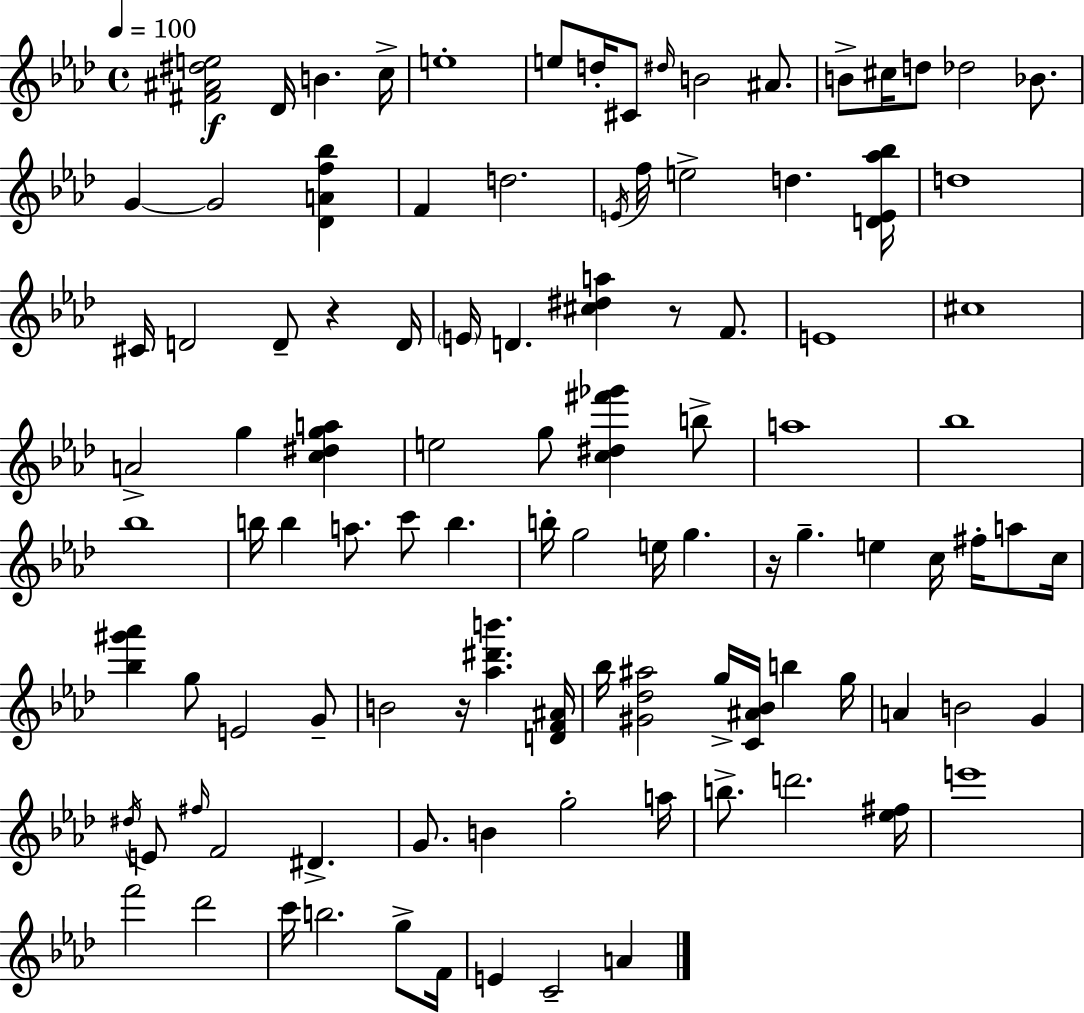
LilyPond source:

{
  \clef treble
  \time 4/4
  \defaultTimeSignature
  \key f \minor
  \tempo 4 = 100
  <fis' ais' dis'' e''>2\f des'16 b'4. c''16-> | e''1-. | e''8 d''16-. cis'8 \grace { dis''16 } b'2 ais'8. | b'8-> cis''16 d''8 des''2 bes'8. | \break g'4~ g'2 <des' a' f'' bes''>4 | f'4 d''2. | \acciaccatura { e'16 } f''16 e''2-> d''4. <d' e' aes'' bes''>16 | d''1 | \break cis'16 d'2 d'8-- r4 d'16 | \parenthesize e'16 d'4. <cis'' dis'' a''>4 r8 f'8. | e'1 | cis''1 | \break a'2-> g''4 <c'' dis'' g'' a''>4 | e''2 g''8 <c'' dis'' fis''' ges'''>4 b''8-> | a''1 | bes''1 | \break bes''1 | b''16 b''4 a''8. c'''8 b''4. | b''16-. g''2 e''16 g''4. | r16 g''4.-- e''4 c''16 fis''16-. a''8 c''16 | \break <bes'' gis''' aes'''>4 g''8 e'2 g'8-- | b'2 r16 <aes'' dis''' b'''>4. <d' f' ais'>16 | bes''16 <gis' des'' ais''>2 g''16-> <c' ais' bes'>16 b''4 g''16 | a'4 b'2 g'4 | \break \acciaccatura { dis''16 } e'8 \grace { fis''16 } f'2 dis'4.-> | g'8. b'4 g''2-. a''16 | b''8.-> d'''2. <ees'' fis''>16 | e'''1 | \break f'''2 des'''2 | c'''16 b''2. g''8-> f'16 | e'4 c'2-- a'4 | \bar "|."
}